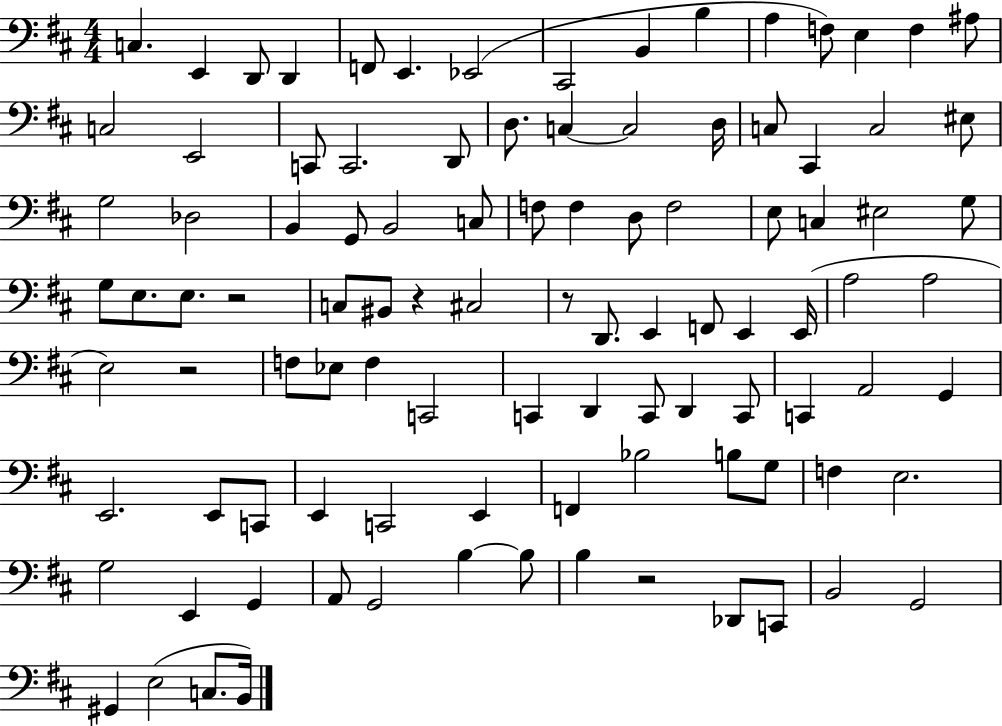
{
  \clef bass
  \numericTimeSignature
  \time 4/4
  \key d \major
  c4. e,4 d,8 d,4 | f,8 e,4. ees,2( | cis,2 b,4 b4 | a4 f8) e4 f4 ais8 | \break c2 e,2 | c,8 c,2. d,8 | d8. c4~ c2 d16 | c8 cis,4 c2 eis8 | \break g2 des2 | b,4 g,8 b,2 c8 | f8 f4 d8 f2 | e8 c4 eis2 g8 | \break g8 e8. e8. r2 | c8 bis,8 r4 cis2 | r8 d,8. e,4 f,8 e,4 e,16( | a2 a2 | \break e2) r2 | f8 ees8 f4 c,2 | c,4 d,4 c,8 d,4 c,8 | c,4 a,2 g,4 | \break e,2. e,8 c,8 | e,4 c,2 e,4 | f,4 bes2 b8 g8 | f4 e2. | \break g2 e,4 g,4 | a,8 g,2 b4~ b8 | b4 r2 des,8 c,8 | b,2 g,2 | \break gis,4 e2( c8. b,16) | \bar "|."
}